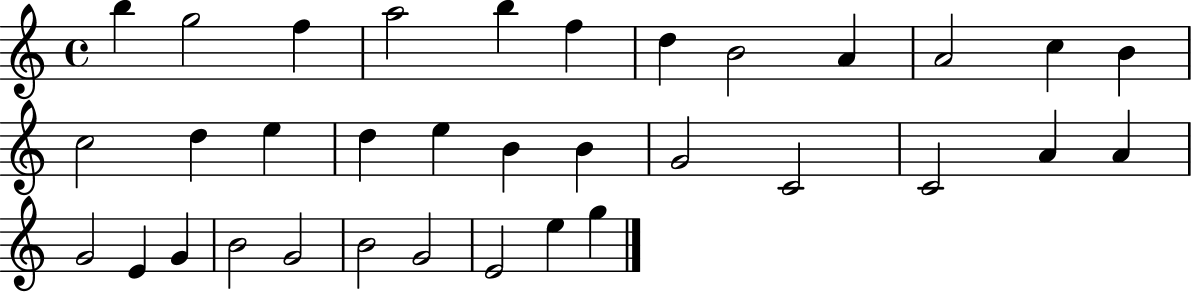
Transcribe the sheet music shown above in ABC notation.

X:1
T:
M:C
L:1/8
K:C
b2 g4 f2 | a4 b2 f2 | d2 B4 A2 | A4 c2 B2 |
c4 d2 e2 | d2 e2 B2 B2 | G4 C4 | C4 A2 A2 |
G4 E2 G2 | B4 G4 | B4 G4 | E4 e2 g2 |]